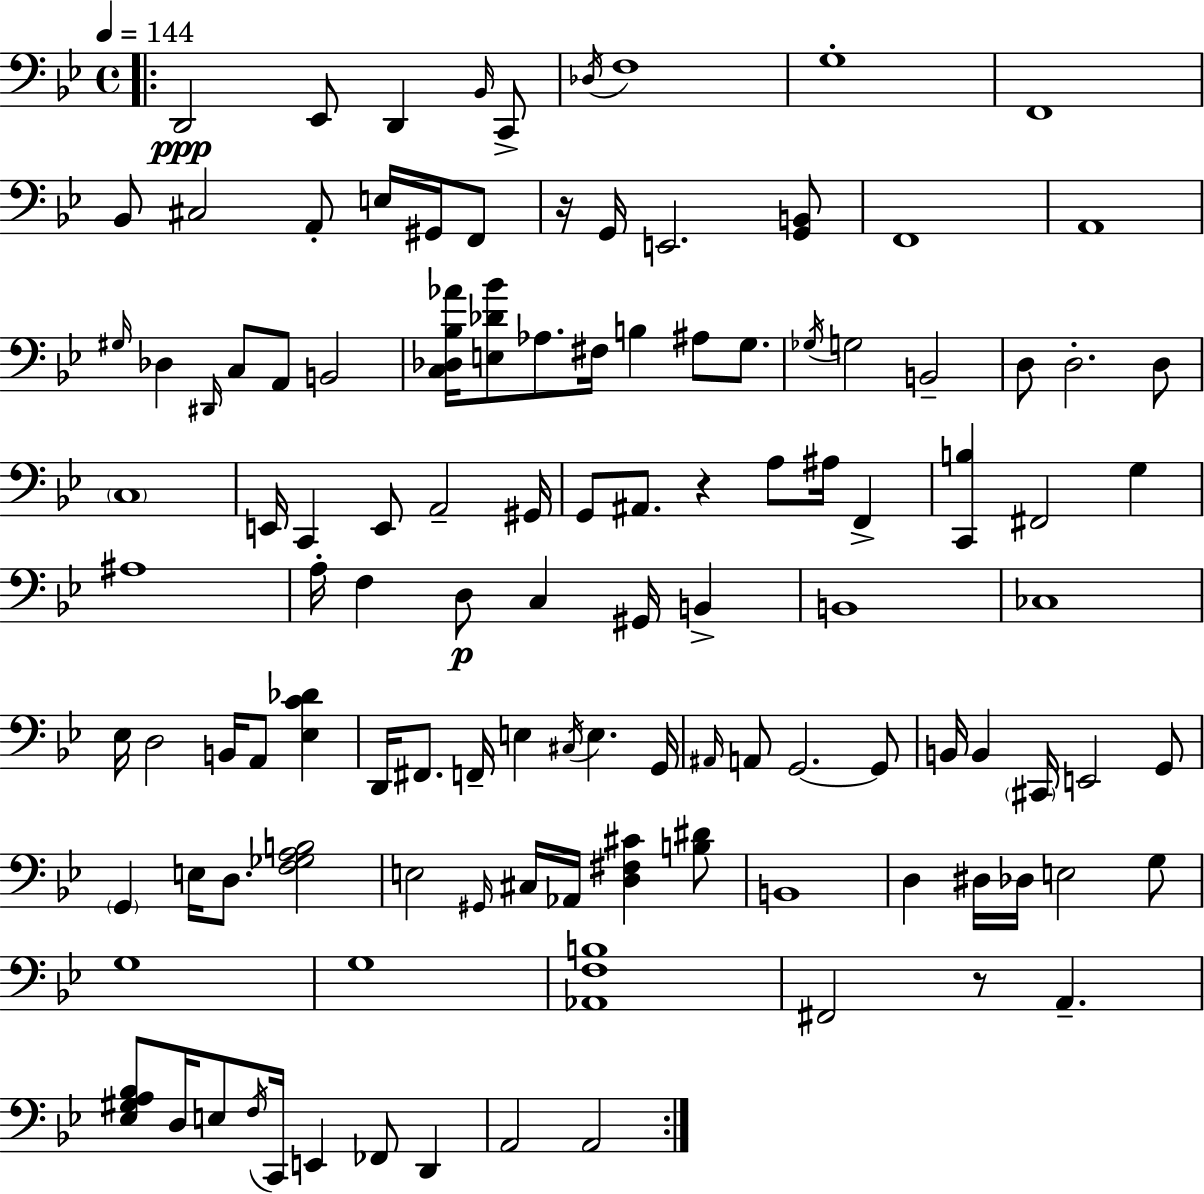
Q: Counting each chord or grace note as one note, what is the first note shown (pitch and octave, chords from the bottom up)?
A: D2